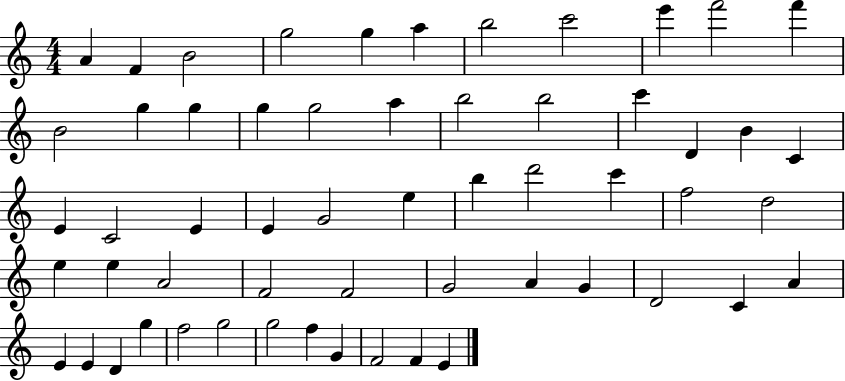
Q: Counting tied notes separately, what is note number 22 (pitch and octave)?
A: B4